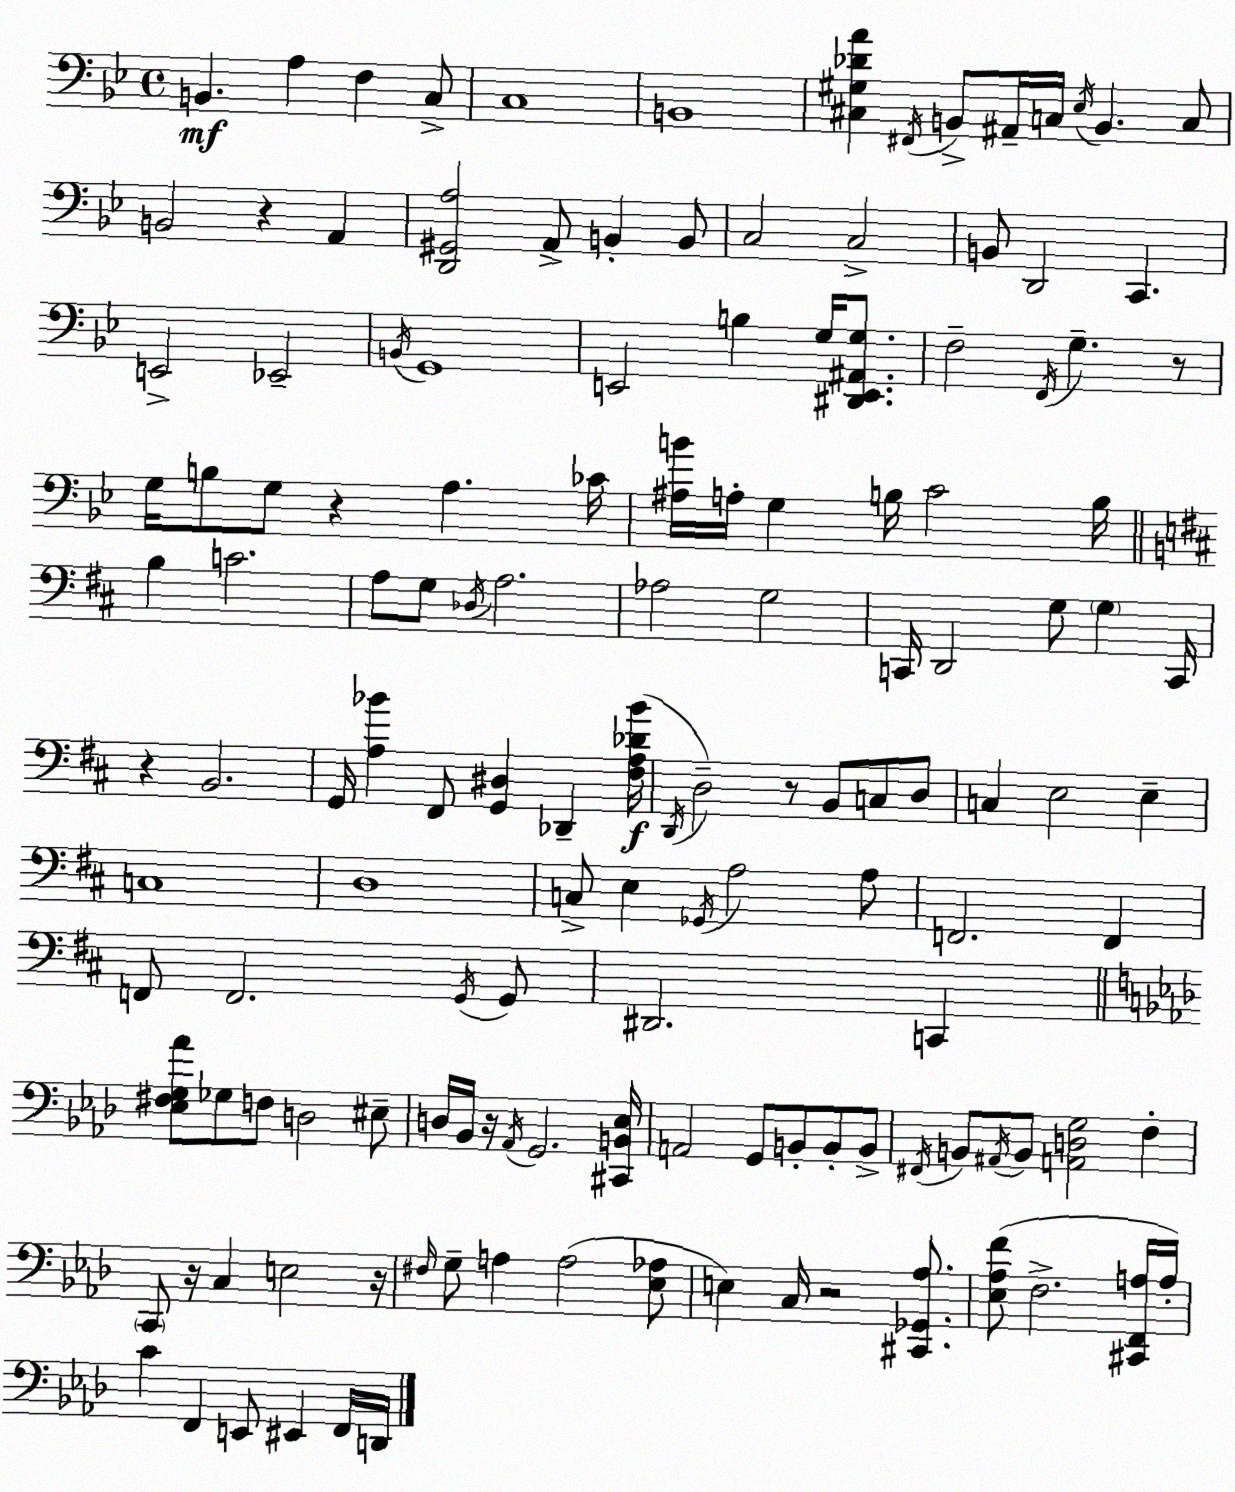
X:1
T:
M:C
L:1/8
K:Bb clef=bass
!mf!=B,,3 A,2 F,2 !accent!C, | C,8 | =B,,8 | [^C,^G,_DA]2 {/^F,,/2} !accent!=B,, !tenuto!^A,,/2 =C,/2 {/E,/2} =B,,3 =C, |
=B,,4 z2 A,,2 | [D,,^G,,A,]4 !accent!A,, .=B,,2 =B,, | C,4 !accent!C,4 | =B,, D,,4 C,,3 |
!accent!=E,,4 !tenuto!_E,,4 | {/=B,,/2} G,,8 | =E,,4 =B,2 G,/2 [^D,,=E,,^A,,G,]3/2 | !tenuto!F,4 {/F,,/2} !tenuto!G,3 z |
G,/2 =B, G, z2 A,3 _C/2 | [^A,=B]/2 .=A,/2 G,2 =B,/2 C4 =B,/2 ||
K:D clef=bass
B,2 =C6 | A, G, {/_D,/2} A,6 | _A,4 G,4 | =C,,/2 D,,4 G, G,2 =C,,/2 |
z2 B,,6 | G,,/2 [A,_B]2 F,, [G,,^D,]2 !tenuto!_D,,2 (!f![F,A,_D_B]/2 | {/D,,/2} !tenuto!D,4) z B,, =C, D, | =C,2 E,4 !tenuto!E,2 |
=C,8 | D,8 | !accent!=C, E,2 {/_G,,/2} A,4 A, | =F,,6 =F,,2 |
=F,, =F,,6 {/G,,/2} G,, | ^D,,6 =C,,2 ||
K:Ab clef=bass
[E,^F,G,A] _G, =F, =D,4 !tenuto!^E, | =D,/2 B,,/2 z/2 {/A,,/2} G,,6 [^C,,=B,,E,]/2 | =A,,4 G,, .=B,, .=B,, !accent!=B,, | {/^F,,/2} =B,, {/^A,,/2} =B,, [=A,,=D,G,]4 .=F,2 |
C,, z/2 C,2 =E,4 z/2 | {^F,/2} !tenuto!G, =A,2 (=A,4 [E,_A,] | =E,2) C,/2 z4 [^C,,_G,,A,]3/2 | ([E,A,F] !accent!F,6 [^C,,F,,=A,]/2 .=A,/2) |
C2 F,,2 =E,, ^E,,2 F,,/2 =D,,/2 |]